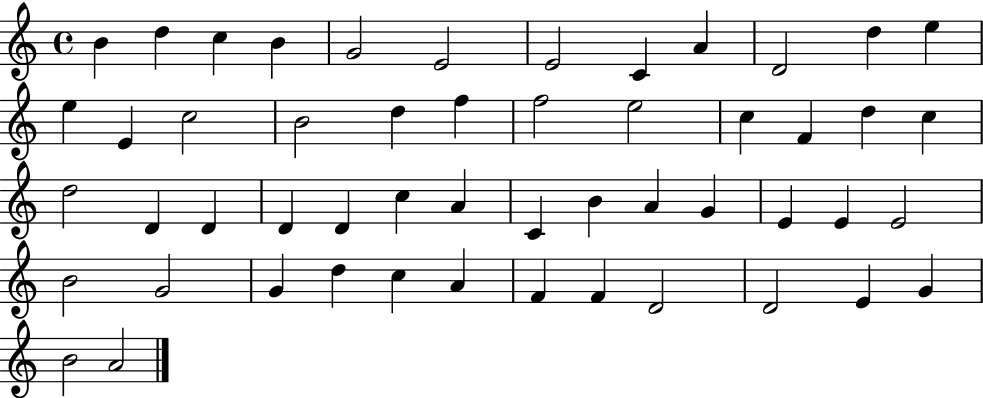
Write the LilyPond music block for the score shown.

{
  \clef treble
  \time 4/4
  \defaultTimeSignature
  \key c \major
  b'4 d''4 c''4 b'4 | g'2 e'2 | e'2 c'4 a'4 | d'2 d''4 e''4 | \break e''4 e'4 c''2 | b'2 d''4 f''4 | f''2 e''2 | c''4 f'4 d''4 c''4 | \break d''2 d'4 d'4 | d'4 d'4 c''4 a'4 | c'4 b'4 a'4 g'4 | e'4 e'4 e'2 | \break b'2 g'2 | g'4 d''4 c''4 a'4 | f'4 f'4 d'2 | d'2 e'4 g'4 | \break b'2 a'2 | \bar "|."
}